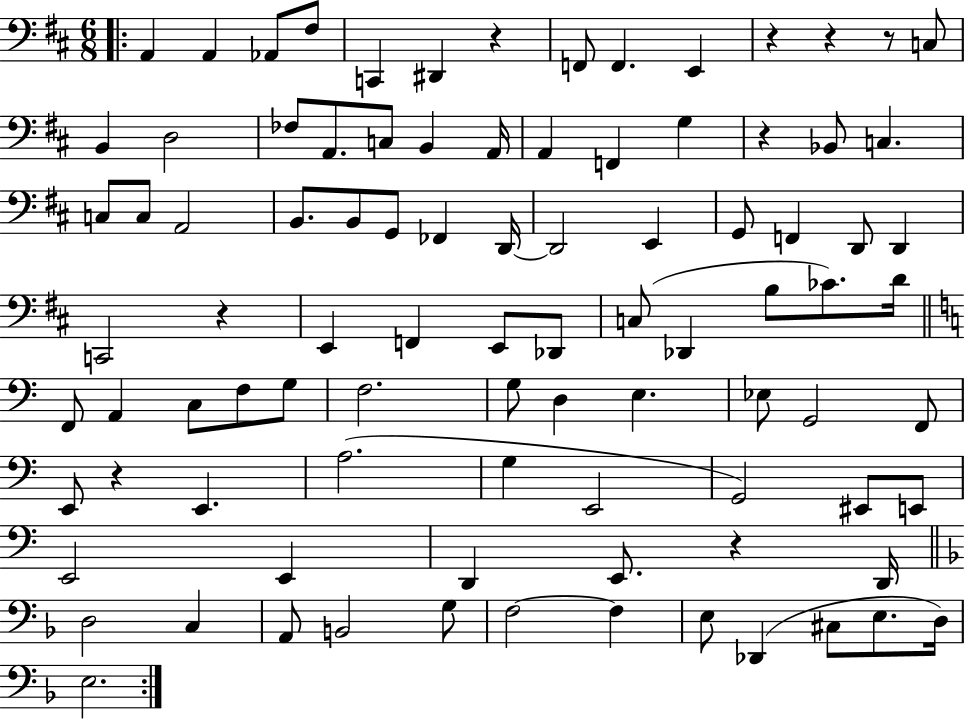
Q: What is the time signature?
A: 6/8